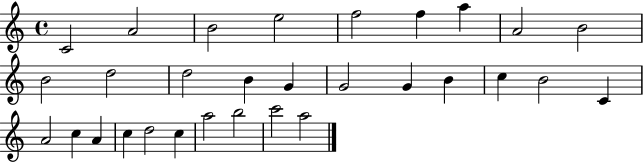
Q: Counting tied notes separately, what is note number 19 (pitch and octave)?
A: B4